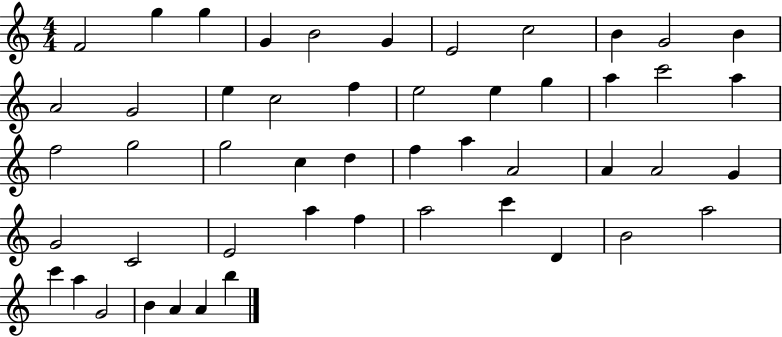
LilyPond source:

{
  \clef treble
  \numericTimeSignature
  \time 4/4
  \key c \major
  f'2 g''4 g''4 | g'4 b'2 g'4 | e'2 c''2 | b'4 g'2 b'4 | \break a'2 g'2 | e''4 c''2 f''4 | e''2 e''4 g''4 | a''4 c'''2 a''4 | \break f''2 g''2 | g''2 c''4 d''4 | f''4 a''4 a'2 | a'4 a'2 g'4 | \break g'2 c'2 | e'2 a''4 f''4 | a''2 c'''4 d'4 | b'2 a''2 | \break c'''4 a''4 g'2 | b'4 a'4 a'4 b''4 | \bar "|."
}